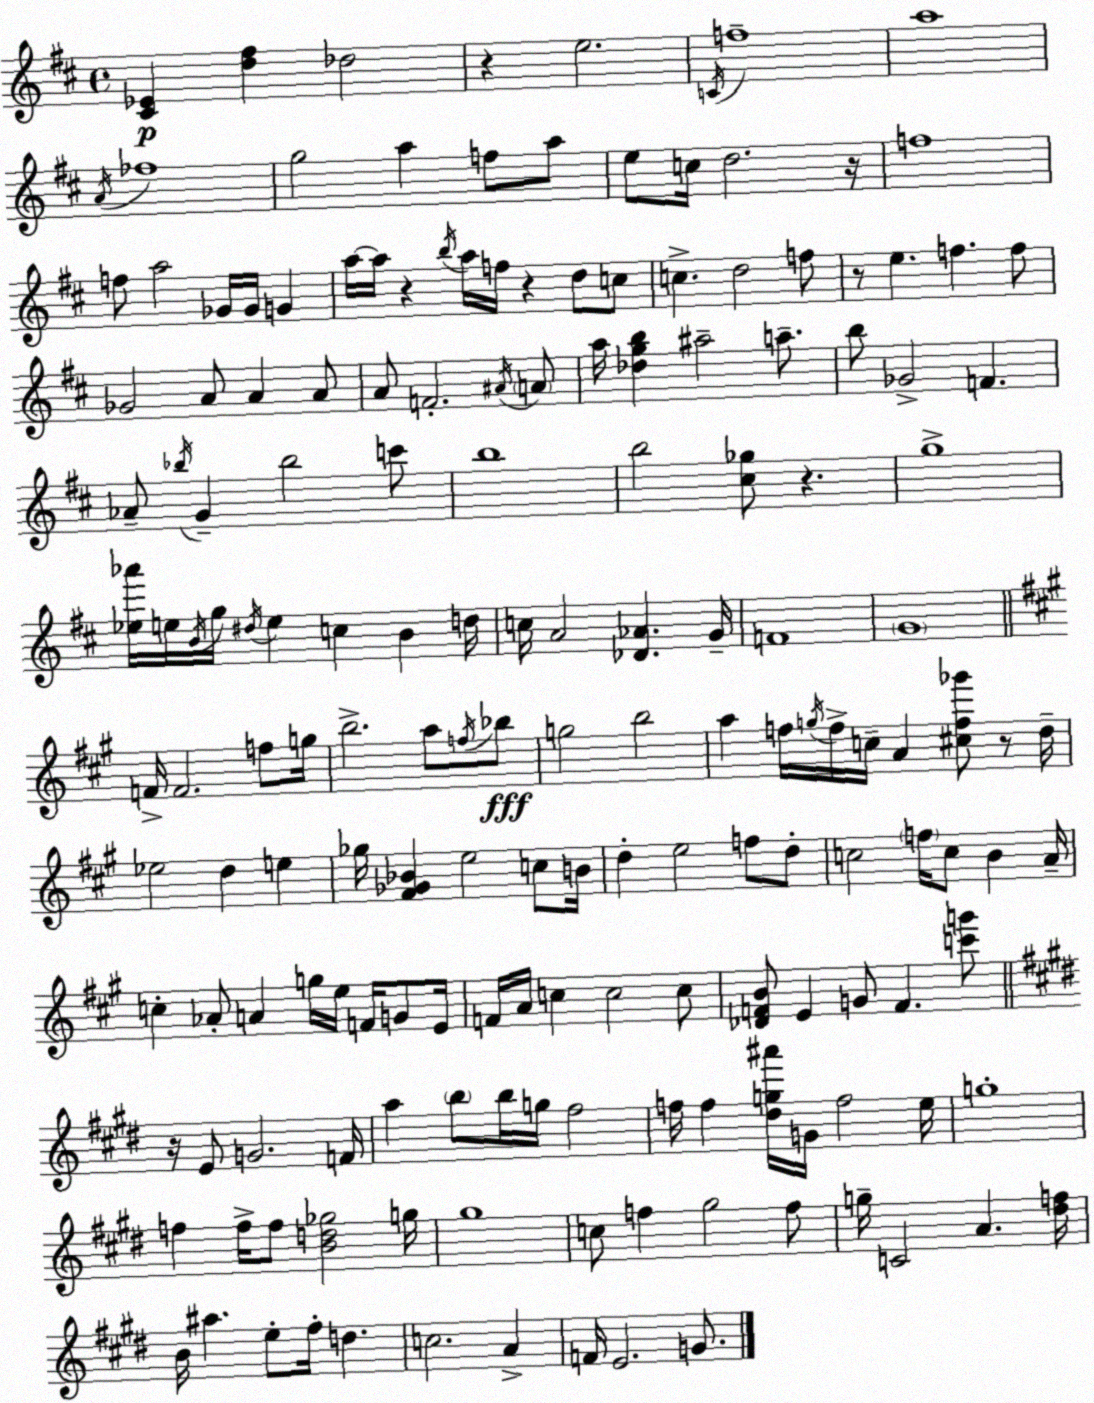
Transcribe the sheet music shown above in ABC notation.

X:1
T:
M:C
L:1/8
K:D
!p![C_E]2 [df]2 _d4 | z2 e6 | {/=C/2} !tenuto!=f8 | a8 |
{/A/2} _f8 | g4 a2 =f a | e =c/2 d6 z/2 | =f8 |
=f a4 _G/2 _G/2 =G2 | a/2- a/2 z2 {/b/2} a/2 =f/2 z2 d =c | !accent!=c3 d4 =f | z e3 =f3 =f |
_G4 A A2 A | A .=F6 {/^A/2} =A | a/2 [_dgb]2 !tenuto!^a4 !tenuto!=a3/2 | b !accent!_G4 =F3 |
!tenuto!_A {/_b/2} !tenuto!G2 _b4 =c' | b8 | b4 [c_g] z3 | !accent!g8 |
[_e_a']/2 =e/2 {/B/2} g/2 {/^d/2} =e2 =c2 B2 =d/2 | =c/2 A4 [_D_A]3 !tenuto!G/2 | =F8 | G8 ||
K:A
!accent!=F/2 =F6 =f =g/2 | !accent!b6 a {/=f/2} !fff!_b | =g4 b4 | a2 =f/2 {/=g/2} !accent!=f/2 !tenuto!=c/2 A2 [^c=f_g'] z !tenuto!d/2 |
_e4 d2 =e2 | _g/2 [F_G_B]2 e4 =c =B/2 | .d2 e4 =f .d | =c4 =f/2 =c B2 !tenuto!A/2 |
.=c2 ._A =A2 =g/2 e/2 =F/2 =G E/2 | =F/2 A/2 =c2 =c4 =c | [_D=FB] E2 =G =F3 [=c'=g'] ||
K:E
z/2 E =G6 =F/2 | a2 b b/2 =g/2 f4 | =f/2 =f2 [d=g^a']/2 =G/2 =f4 e/2 | .=g8 |
=f2 !accent!=f/2 =f [B=d_g]4 =g/2 | g8 | =c =f2 g4 =f | !tenuto!=g/2 =C4 A3 [d=f]/2 |
B/2 ^a3 .e .f/2 =d3 | =c6 !accent!A2 | =F/2 E6 =G3/2 |]